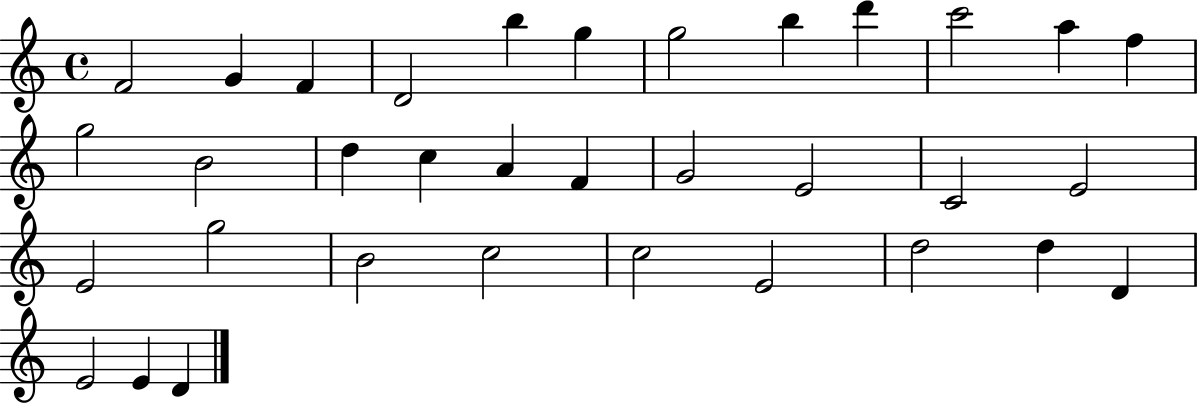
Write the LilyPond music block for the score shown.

{
  \clef treble
  \time 4/4
  \defaultTimeSignature
  \key c \major
  f'2 g'4 f'4 | d'2 b''4 g''4 | g''2 b''4 d'''4 | c'''2 a''4 f''4 | \break g''2 b'2 | d''4 c''4 a'4 f'4 | g'2 e'2 | c'2 e'2 | \break e'2 g''2 | b'2 c''2 | c''2 e'2 | d''2 d''4 d'4 | \break e'2 e'4 d'4 | \bar "|."
}